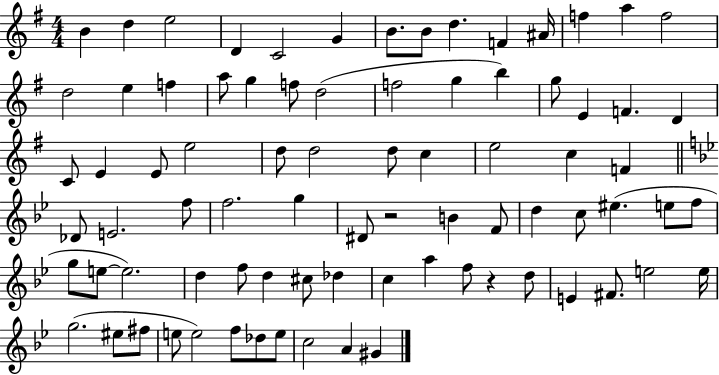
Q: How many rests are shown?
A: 2